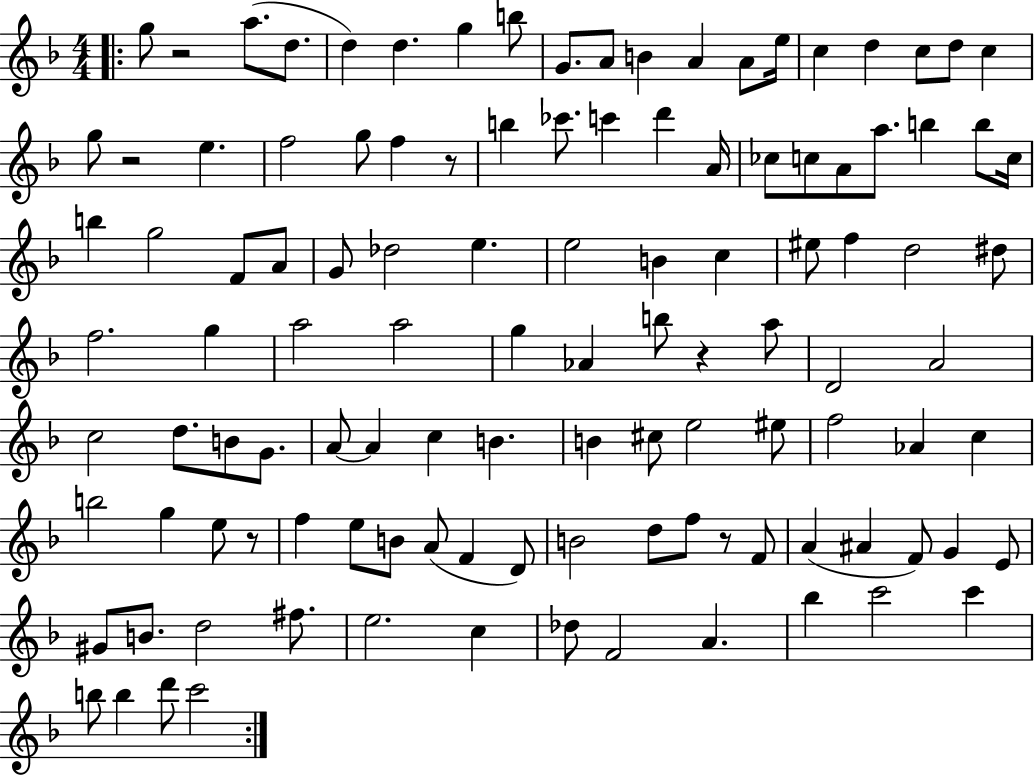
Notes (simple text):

G5/e R/h A5/e. D5/e. D5/q D5/q. G5/q B5/e G4/e. A4/e B4/q A4/q A4/e E5/s C5/q D5/q C5/e D5/e C5/q G5/e R/h E5/q. F5/h G5/e F5/q R/e B5/q Cb6/e. C6/q D6/q A4/s Cb5/e C5/e A4/e A5/e. B5/q B5/e C5/s B5/q G5/h F4/e A4/e G4/e Db5/h E5/q. E5/h B4/q C5/q E#5/e F5/q D5/h D#5/e F5/h. G5/q A5/h A5/h G5/q Ab4/q B5/e R/q A5/e D4/h A4/h C5/h D5/e. B4/e G4/e. A4/e A4/q C5/q B4/q. B4/q C#5/e E5/h E#5/e F5/h Ab4/q C5/q B5/h G5/q E5/e R/e F5/q E5/e B4/e A4/e F4/q D4/e B4/h D5/e F5/e R/e F4/e A4/q A#4/q F4/e G4/q E4/e G#4/e B4/e. D5/h F#5/e. E5/h. C5/q Db5/e F4/h A4/q. Bb5/q C6/h C6/q B5/e B5/q D6/e C6/h